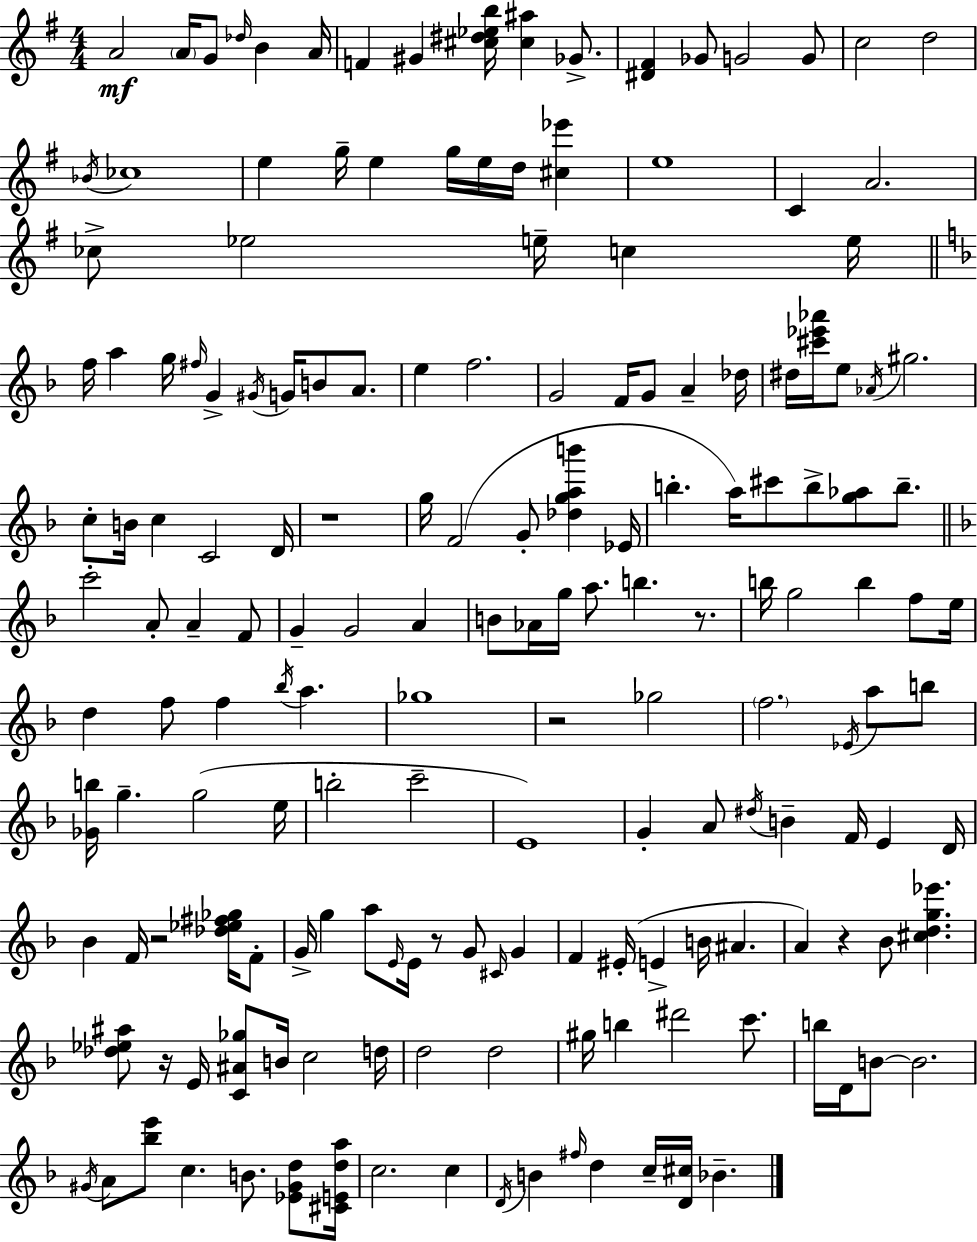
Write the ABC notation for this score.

X:1
T:
M:4/4
L:1/8
K:G
!mf!A4 A/2 G {_d/2} B2 A/2 | =F2 ^G2 [^c^d_eb]/2 [^c^a]2 !accent!_G3/2 | [^DF]2 _G =G4 =G | c4 d4 |
{/_B/2} _c8 | e2 !tenuto!g/2 e2 g/2 e/2 d/2 [^c_e']2 | e8 | C2 A6 |
!accent!_c _e4 !tenuto!=e/2 =c2 =e/2 ||
K:F
f/2 a2 g/2 {^f/2} !accent!G2 {/^G/2} =G/2 =B A3/2 | e2 f6 | G4 F/2 G !tenuto!A2 _d/2 | ^d/2 [^c'_e'_a']/2 =e {/_A/2} ^g6 |
.c =B/2 c2 C4 D/2 | z8 | g/2 (F4 .G [_dga=b']2 _E/2 | .=b3 a/2) ^c' !accent!=b [g_a] !tenuto!=b3/2 ||
K:F
.c'4 .A !tenuto!A2 F | !tenuto!G2 G4 A2 | =B _A/2 g/2 =a3/2 =b3 z3/2 | =b/2 g4 =b2 f e/2 |
d2 f f2 {/b/2} a3 | _g8 | z4 _g4 | f6 {/_E/2} a =b |
[_G=b]/2 !tenuto!=g3 (=g4 e/2 | .=b4 !tenuto!c'4 | E8) | .G2 A {/^d/2} !tenuto!=B2 F/2 E2 =D/2 |
B2 F/2 z4 [_d_e^f_g]/2 .=F | !accent!G/2 g2 a {E/2} E/2 z G {^C/2} G2 | F2 (.^E/2 !accent!=E2 =B/2 ^A3 | A2) z2 B [^cdg_e']3 |
[_d_e^a] z/2 =E/2 [C^A_g] =B/2 c4 =d/2 | d4 d4 | ^g/2 =b2 ^d'4 c'3/2 | =b/2 D/2 =B- =B6 |
{/^G/2} A [be'] c3 =B3/2 [_E^Gd] [^C=Eda]/2 | c6 c2 | {/D/2} =B2 {^f/2} d2 !tenuto!c/2 [D^c]/2 !tenuto!_B3 |]